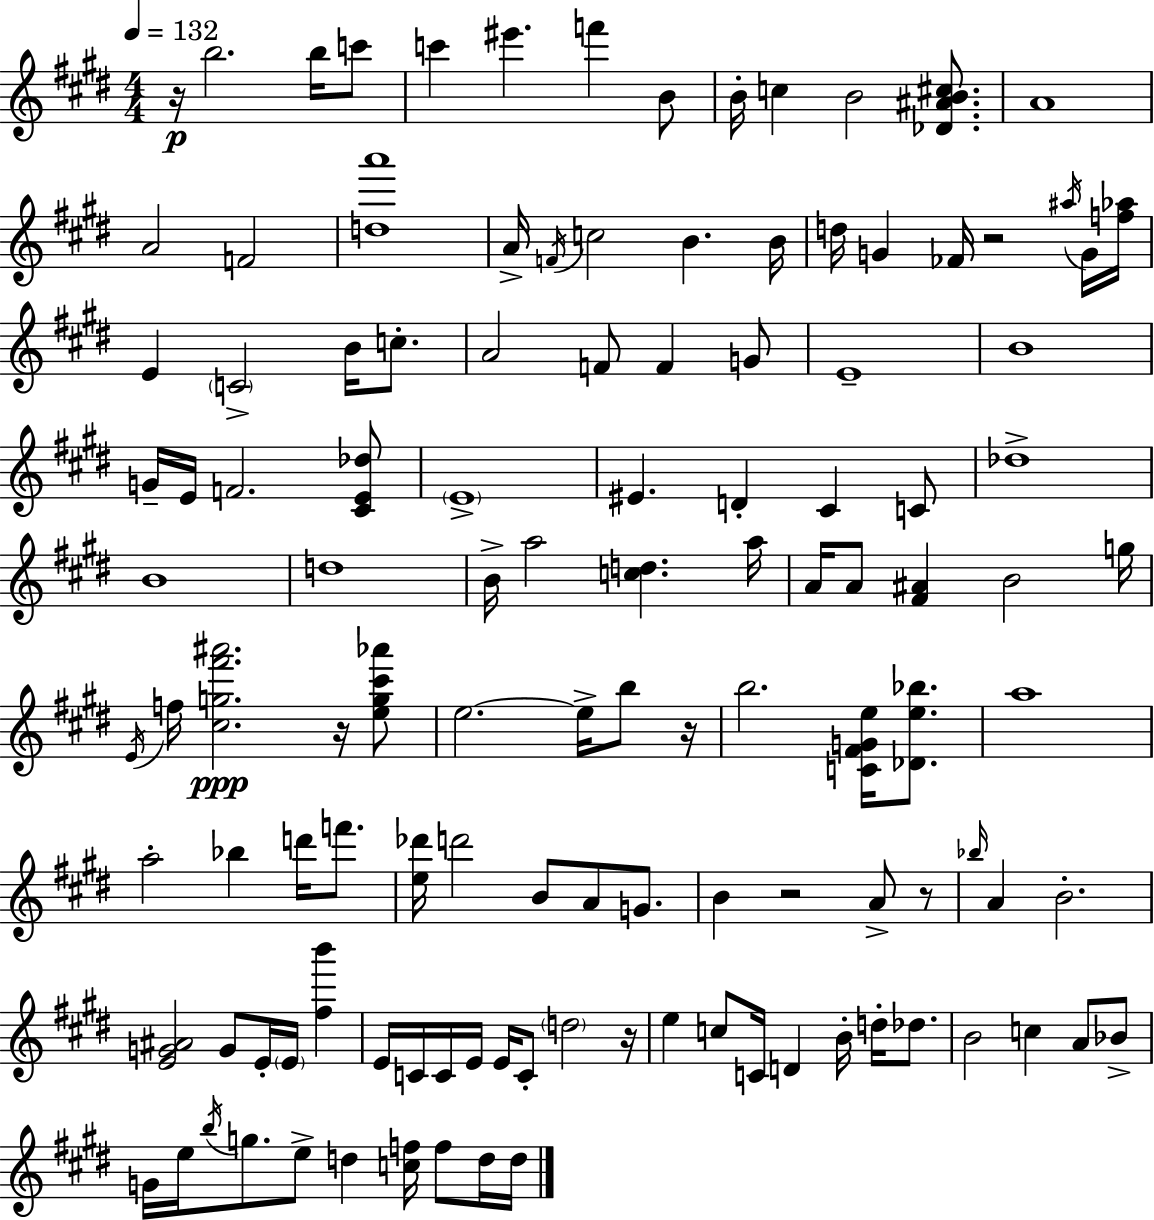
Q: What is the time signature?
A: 4/4